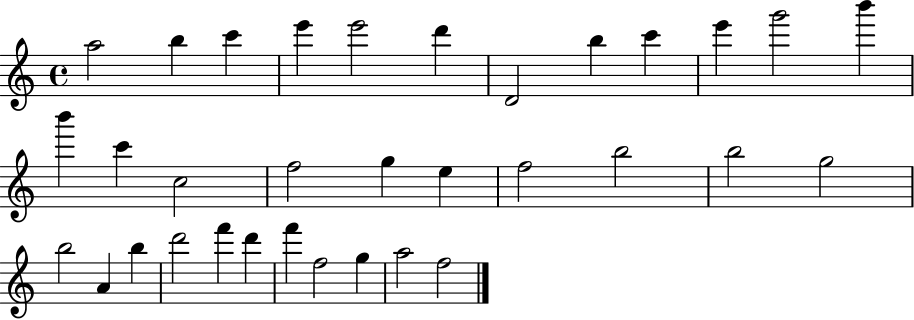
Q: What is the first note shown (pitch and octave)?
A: A5